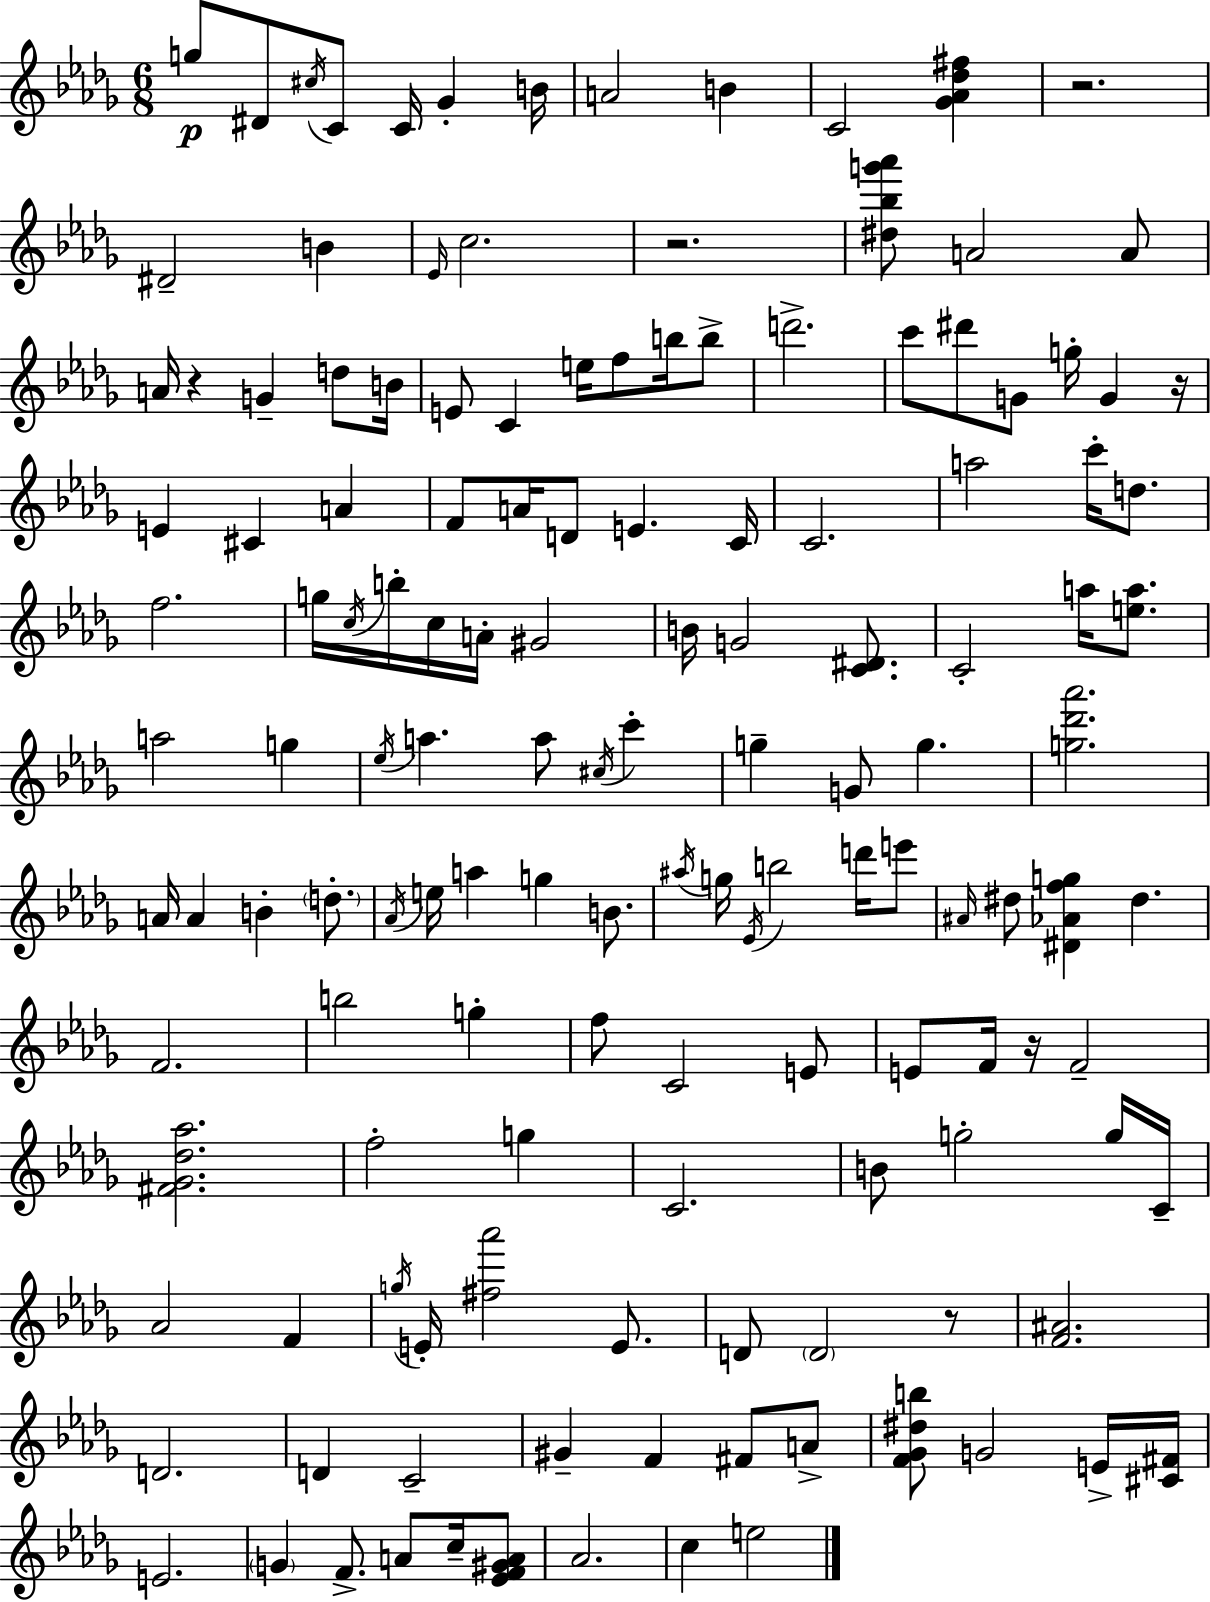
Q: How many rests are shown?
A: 6